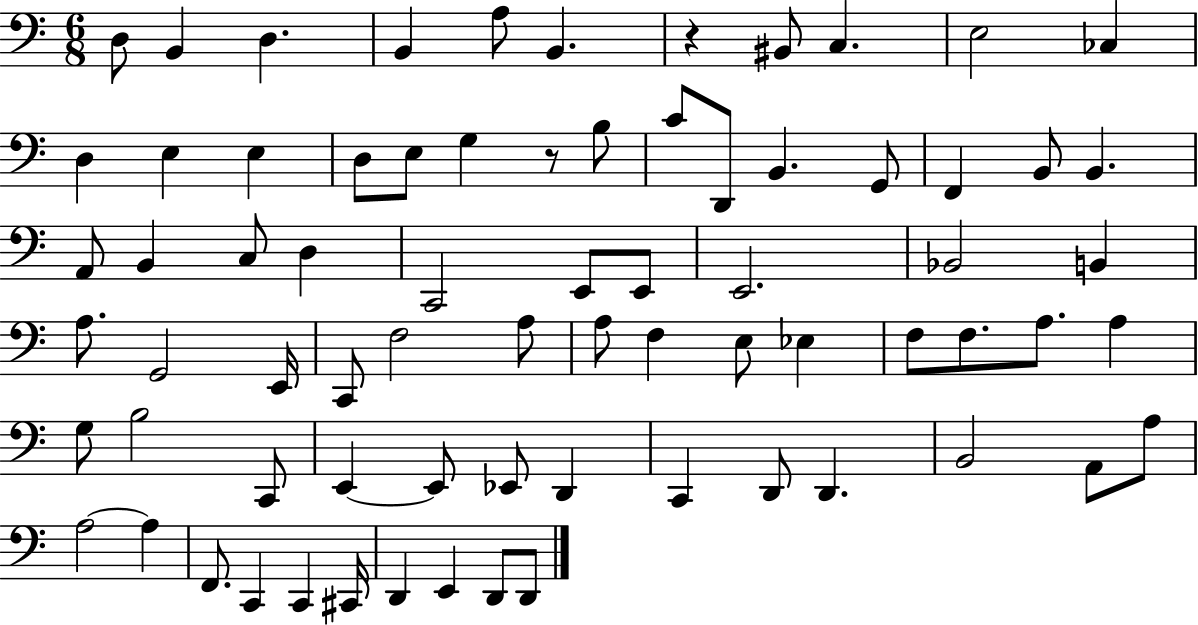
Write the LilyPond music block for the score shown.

{
  \clef bass
  \numericTimeSignature
  \time 6/8
  \key c \major
  d8 b,4 d4. | b,4 a8 b,4. | r4 bis,8 c4. | e2 ces4 | \break d4 e4 e4 | d8 e8 g4 r8 b8 | c'8 d,8 b,4. g,8 | f,4 b,8 b,4. | \break a,8 b,4 c8 d4 | c,2 e,8 e,8 | e,2. | bes,2 b,4 | \break a8. g,2 e,16 | c,8 f2 a8 | a8 f4 e8 ees4 | f8 f8. a8. a4 | \break g8 b2 c,8 | e,4~ e,8 ees,8 d,4 | c,4 d,8 d,4. | b,2 a,8 a8 | \break a2~ a4 | f,8. c,4 c,4 cis,16 | d,4 e,4 d,8 d,8 | \bar "|."
}